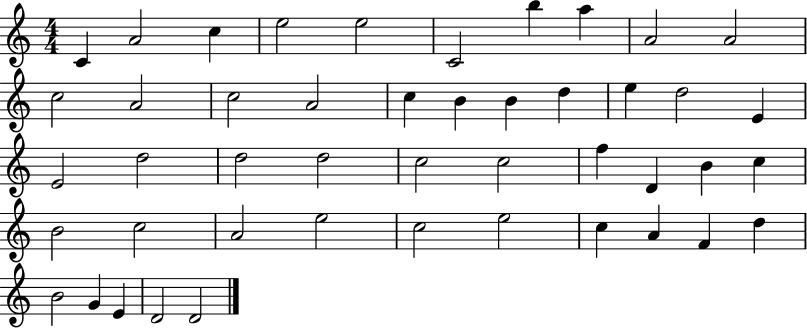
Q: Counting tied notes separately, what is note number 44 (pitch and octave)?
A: E4